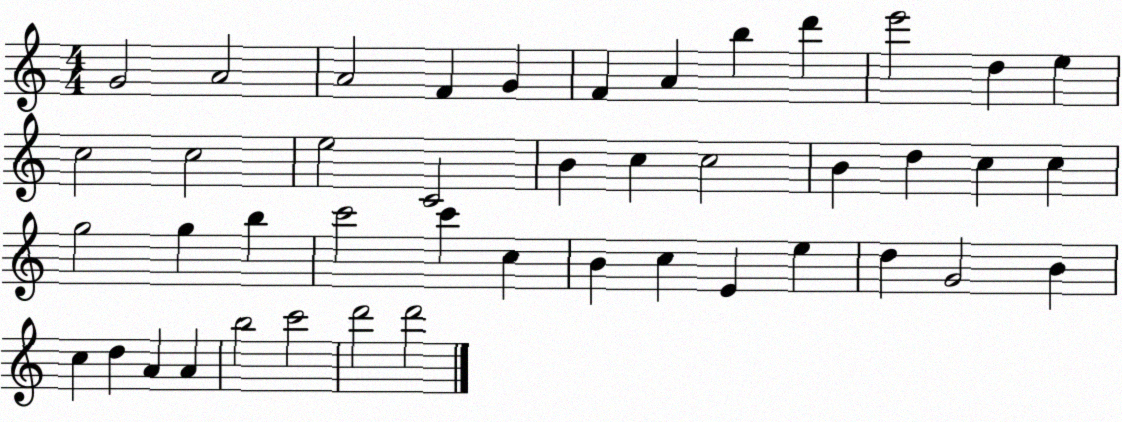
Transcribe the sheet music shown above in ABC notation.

X:1
T:
M:4/4
L:1/8
K:C
G4 A4 | A4 F2 G2 | F2 A2 b2 d'2 | e'4 d2 e2 |
c4 c4 | e4 C4 | B2 c2 c4 | B2 d2 c2 c2 |
g4 g2 b2 | c'4 c'2 c2 | B2 c2 E2 e2 | d2 G4 B2 |
c2 d2 A2 A2 | b4 c'4 | d'4 d'4 |]